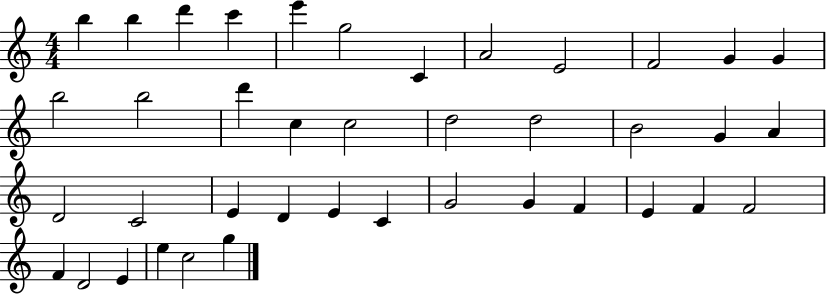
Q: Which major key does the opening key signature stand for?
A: C major